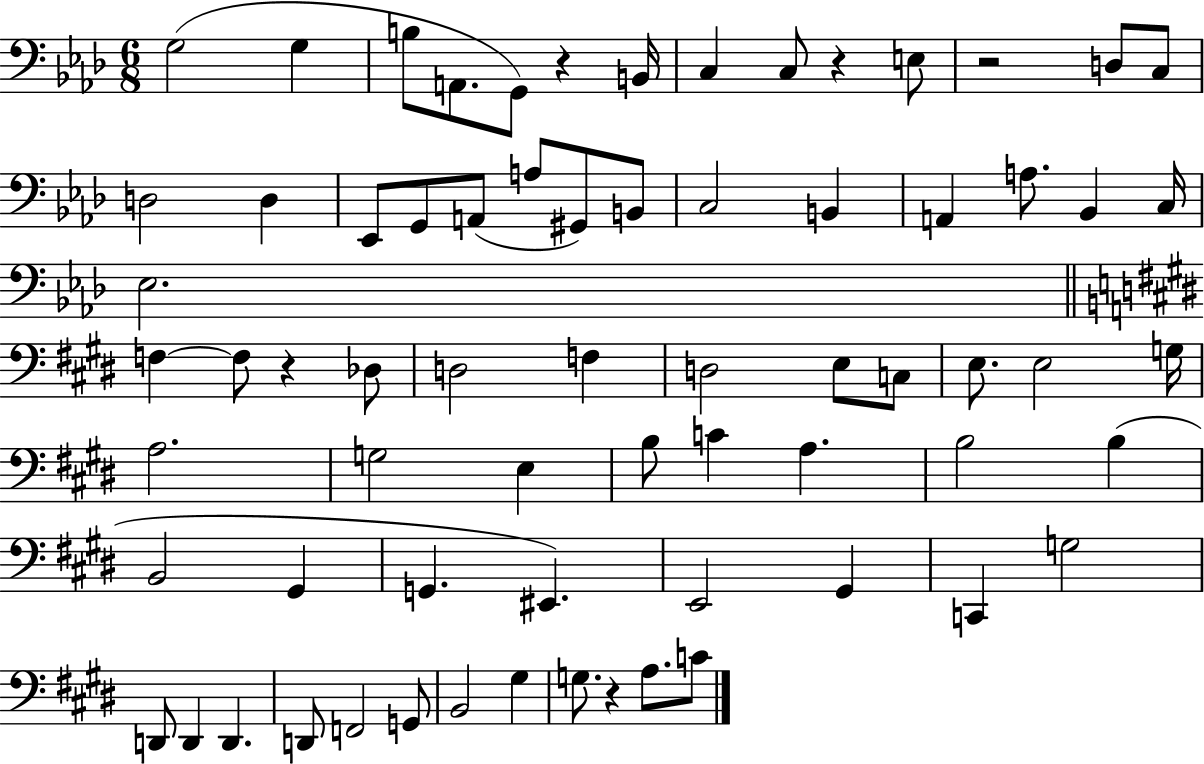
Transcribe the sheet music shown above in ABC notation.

X:1
T:
M:6/8
L:1/8
K:Ab clef=bass
(G,4 G,2 | =B, =A,,3/2 G,,) z2 =B,,/2 | C,2 C, z2 =E, | z4 =D, C, |
=D,4 =D,2 | E,, G,, (=A,, =A, ^G,,) =B,, | C,4 =B,,2 | =A,,2 =A,3/2 B,,2 C,/2 |
E,6 ||
K:E clef=bass
=F,2- =F, z2 _D, | =D,4 =F,2 | =D,4 E, =C, | E,3/2 E,4 =G,/2 |
A,6 | =G,4 E,2 | B, =C2 A,3 | B,4 (B,2 |
B,,4 G,,2 | =G,,3 ^E,,3) | E,,4 G,,2 | =C,,2 =G,4 |
=D,, =D,,2 =D,,3 | =D,, =F,,4 =G,, | B,,4 G,2 | =G,3/2 z2 A,3/2 =C |]